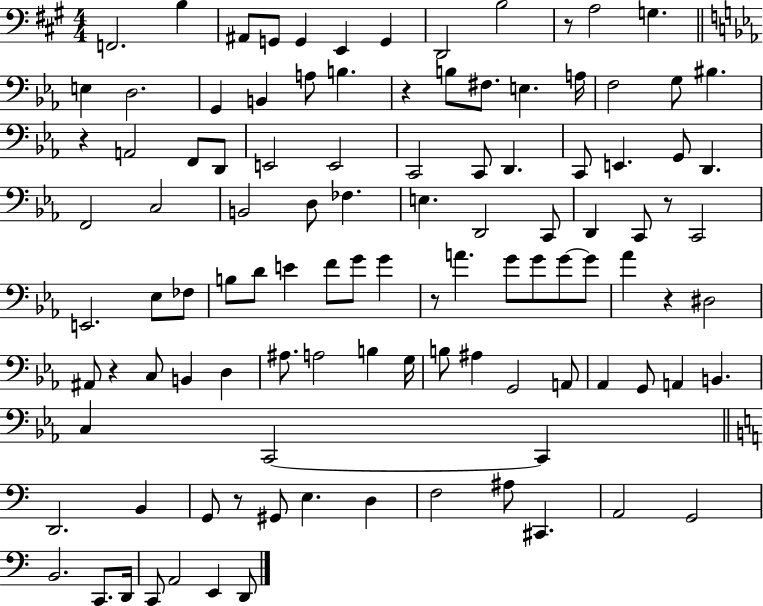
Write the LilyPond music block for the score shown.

{
  \clef bass
  \numericTimeSignature
  \time 4/4
  \key a \major
  f,2. b4 | ais,8 g,8 g,4 e,4 g,4 | d,2 b2 | r8 a2 g4. | \break \bar "||" \break \key ees \major e4 d2. | g,4 b,4 a8 b4. | r4 b8 fis8. e4. a16 | f2 g8 bis4. | \break r4 a,2 f,8 d,8 | e,2 e,2 | c,2 c,8 d,4. | c,8 e,4. g,8 d,4. | \break f,2 c2 | b,2 d8 fes4. | e4. d,2 c,8 | d,4 c,8 r8 c,2 | \break e,2. ees8 fes8 | b8 d'8 e'4 f'8 g'8 g'4 | r8 a'4. g'8 g'8 g'8~ g'8 | aes'4 r4 dis2 | \break ais,8 r4 c8 b,4 d4 | ais8. a2 b4 g16 | b8 ais4 g,2 a,8 | aes,4 g,8 a,4 b,4. | \break c4 c,2~ c,4 | \bar "||" \break \key c \major d,2. b,4 | g,8 r8 gis,8 e4. d4 | f2 ais8 cis,4. | a,2 g,2 | \break b,2. c,8. d,16 | c,8 a,2 e,4 d,8 | \bar "|."
}